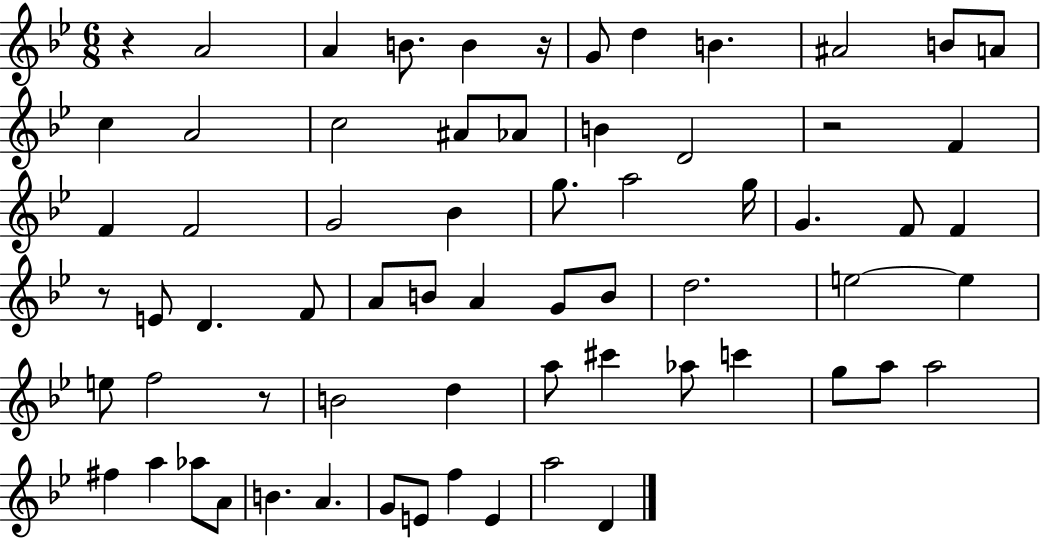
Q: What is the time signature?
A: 6/8